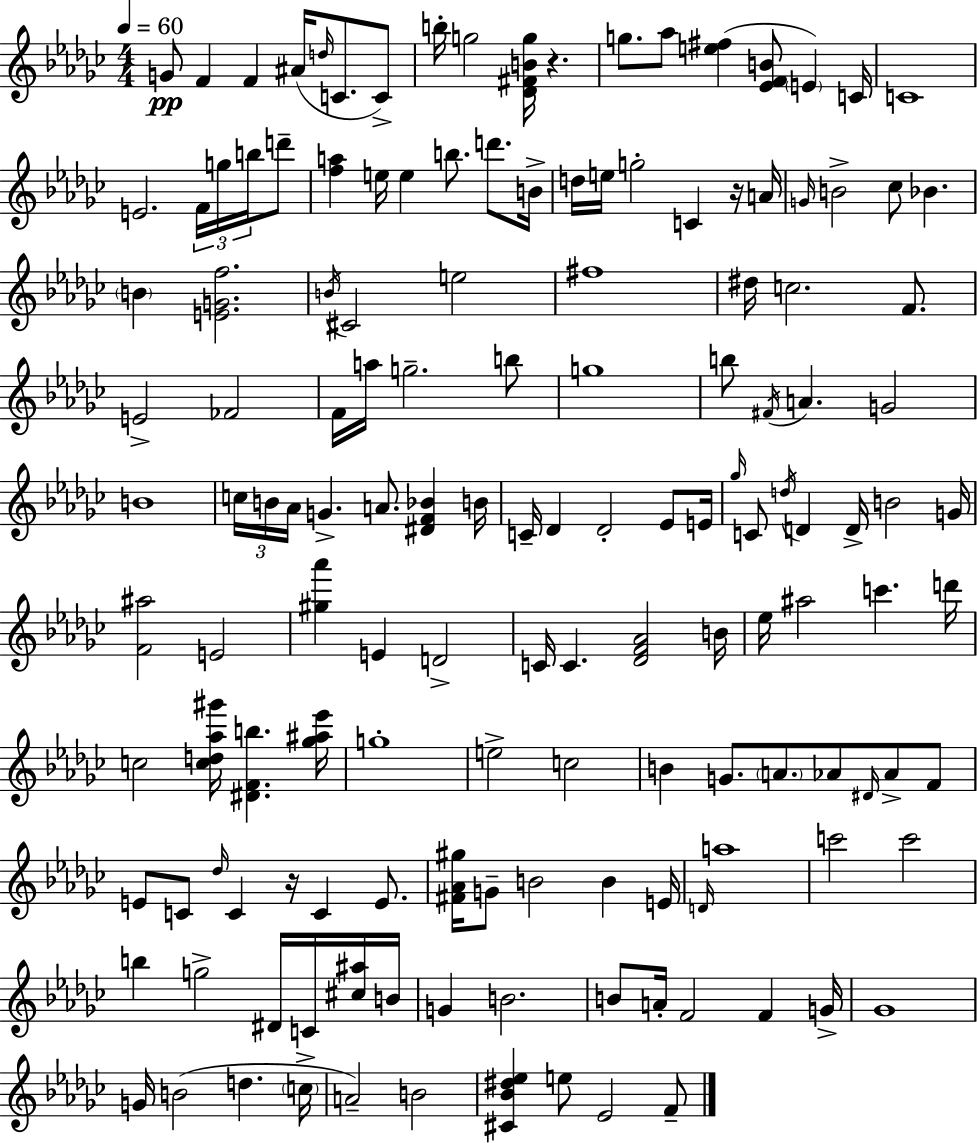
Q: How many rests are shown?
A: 3